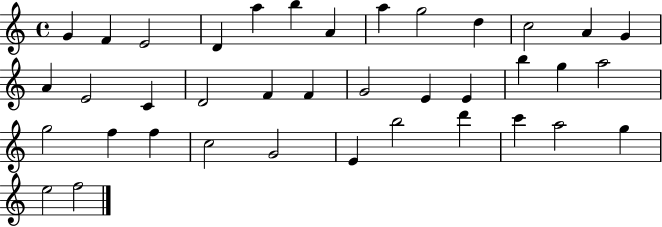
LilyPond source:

{
  \clef treble
  \time 4/4
  \defaultTimeSignature
  \key c \major
  g'4 f'4 e'2 | d'4 a''4 b''4 a'4 | a''4 g''2 d''4 | c''2 a'4 g'4 | \break a'4 e'2 c'4 | d'2 f'4 f'4 | g'2 e'4 e'4 | b''4 g''4 a''2 | \break g''2 f''4 f''4 | c''2 g'2 | e'4 b''2 d'''4 | c'''4 a''2 g''4 | \break e''2 f''2 | \bar "|."
}